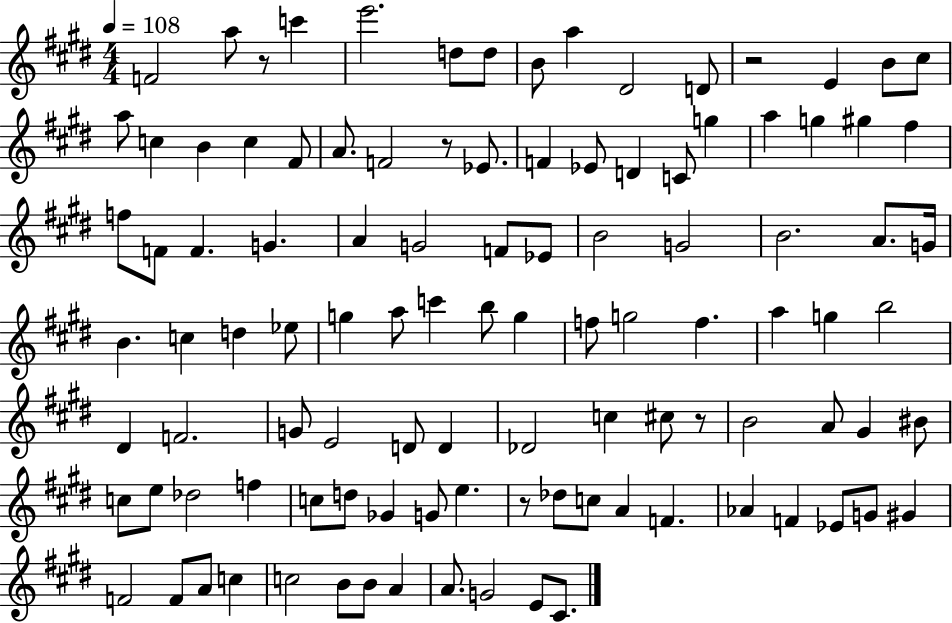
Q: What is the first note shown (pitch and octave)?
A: F4